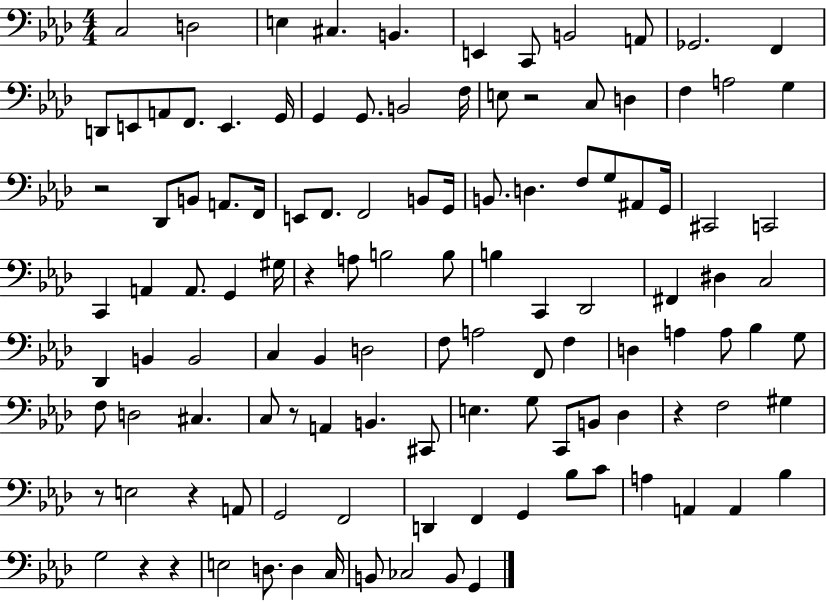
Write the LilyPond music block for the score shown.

{
  \clef bass
  \numericTimeSignature
  \time 4/4
  \key aes \major
  c2 d2 | e4 cis4. b,4. | e,4 c,8 b,2 a,8 | ges,2. f,4 | \break d,8 e,8 a,8 f,8. e,4. g,16 | g,4 g,8. b,2 f16 | e8 r2 c8 d4 | f4 a2 g4 | \break r2 des,8 b,8 a,8. f,16 | e,8 f,8. f,2 b,8 g,16 | b,8. d4. f8 g8 ais,8 g,16 | cis,2 c,2 | \break c,4 a,4 a,8. g,4 gis16 | r4 a8 b2 b8 | b4 c,4 des,2 | fis,4 dis4 c2 | \break des,4 b,4 b,2 | c4 bes,4 d2 | f8 a2 f,8 f4 | d4 a4 a8 bes4 g8 | \break f8 d2 cis4. | c8 r8 a,4 b,4. cis,8 | e4. g8 c,8 b,8 des4 | r4 f2 gis4 | \break r8 e2 r4 a,8 | g,2 f,2 | d,4 f,4 g,4 bes8 c'8 | a4 a,4 a,4 bes4 | \break g2 r4 r4 | e2 d8. d4 c16 | b,8 ces2 b,8 g,4 | \bar "|."
}